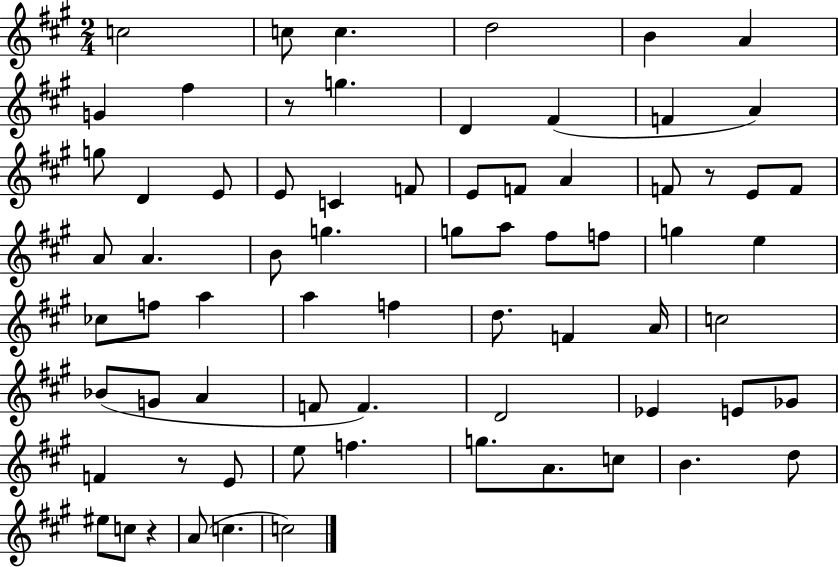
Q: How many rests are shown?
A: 4